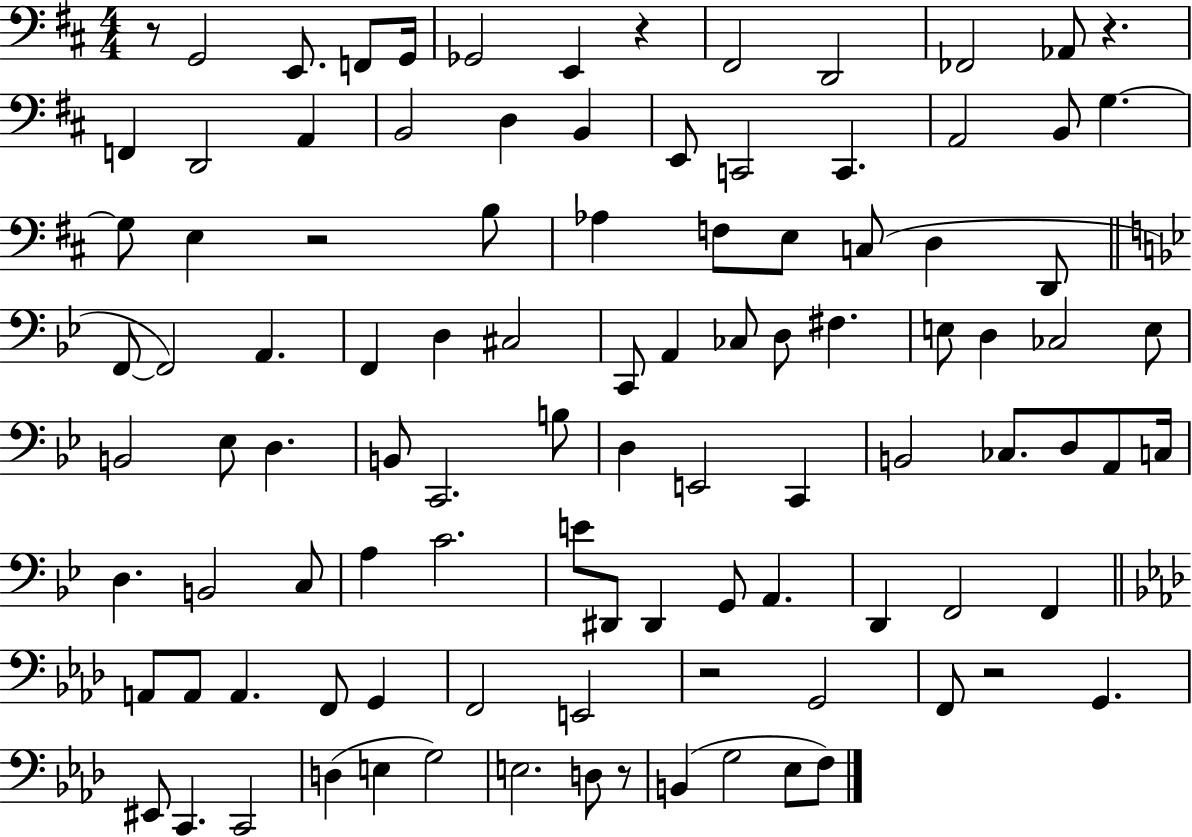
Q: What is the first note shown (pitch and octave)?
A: G2